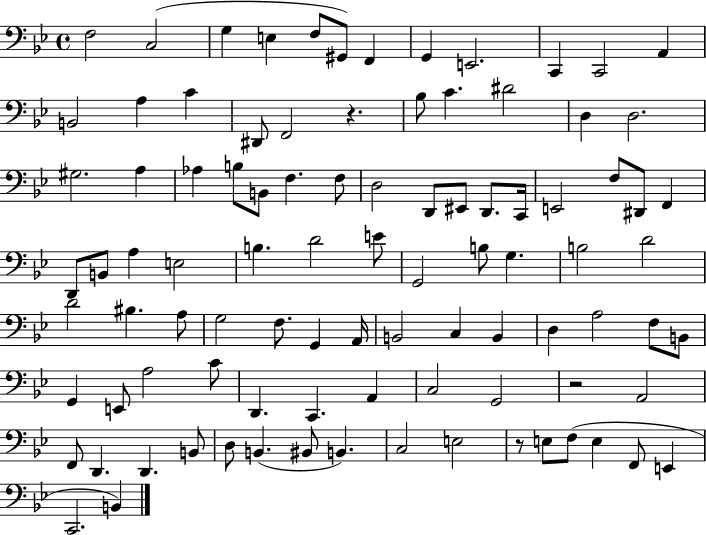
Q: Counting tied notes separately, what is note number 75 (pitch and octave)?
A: F2